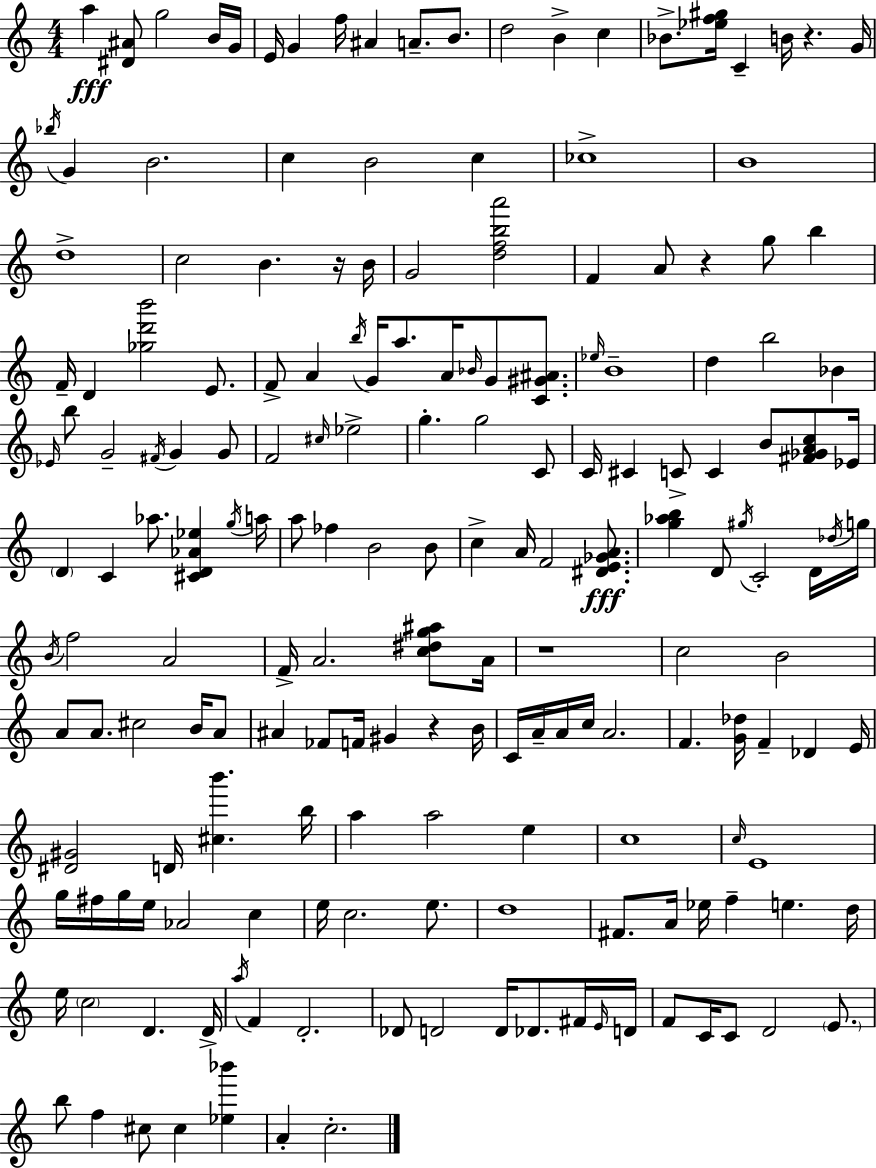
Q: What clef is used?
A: treble